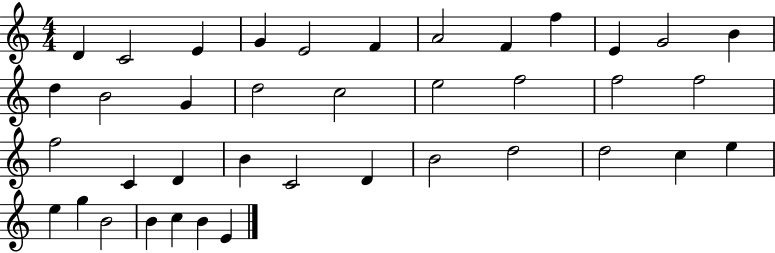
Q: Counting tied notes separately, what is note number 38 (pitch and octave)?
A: B4